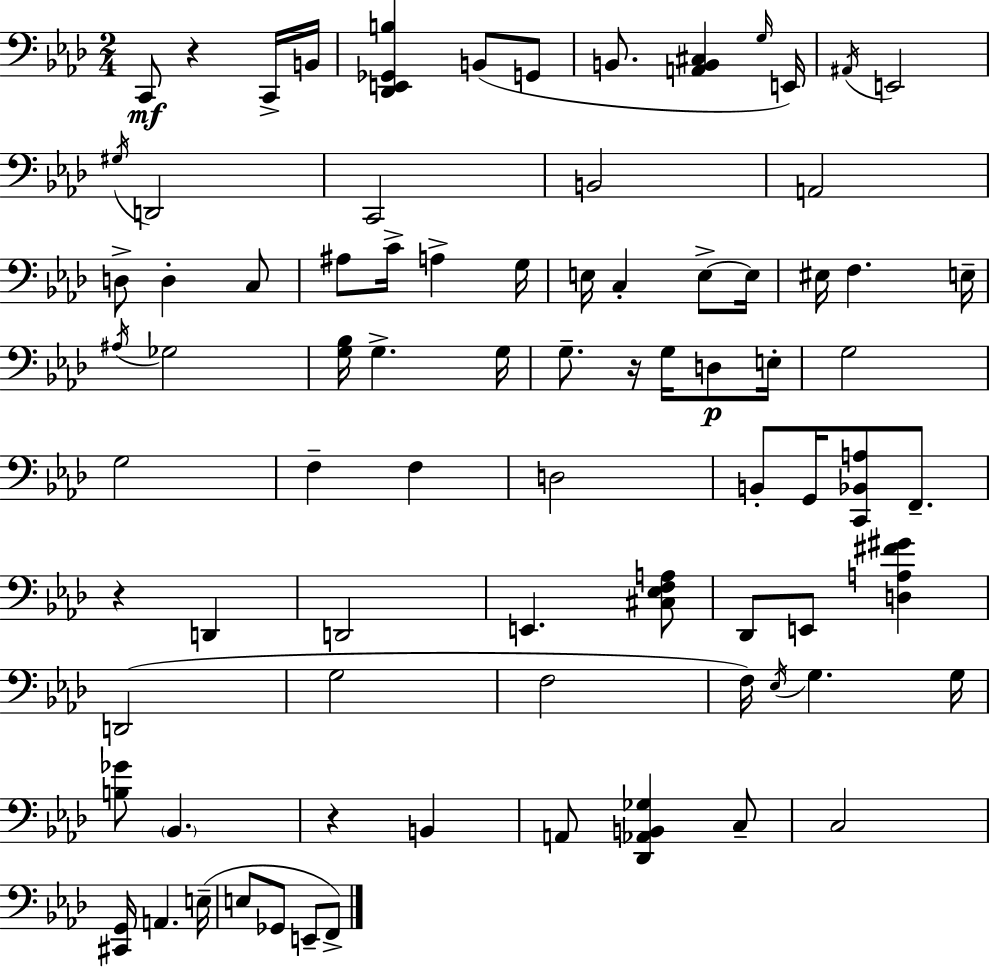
X:1
T:
M:2/4
L:1/8
K:Fm clef=bass
!mf!C,, z2 !accent!C,,/2 =B,,/2 | [D,,=E,,_G,,=B,]2 (=B,, =G,, | =B,,3/2 [=A,,=B,,^C,]2 {G,/2} =E,,/2) | {/^A,,/2} =E,,4 |
{/^G,/2} =D,,4 | C,,4 | =B,,4 | =A,,4 |
!accent!=D, .=D,2 C, | ^A, !accent!C/2 !accent!=A,2 G,/2 | =E,/2 .C,2 !accent!=E,- =E,/2 | ^E,/2 F,3 !tenuto!=E,/2 |
{/^A,/2} _G,4 | [G,B,]/2 !accent!G,3 G,/2 | !tenuto!G,3/2 z/2 G,/2 !p!=D, .=E,/2 | G,4 |
G,4 | !tenuto!F,2 F,2 | =D,4 | .=B,, G,,/2 [C,,_B,,=A,] !tenuto!F,,3/2 |
z2 =D,,2 | =D,,4 | =E,,3 [^C,_E,F,=A,] | D,, =E,, [=D,=A,^F^G]2 |
(=D,,4 | G,4 | F,4 | F,/2) {/E,/2} G,3 G,/2 |
[=B,_G] _B,,3 | z2 =B,,2 | =A,, [D,,_A,,=B,,_G,]2 !tenuto!C, | C,4 |
[^C,,G,,]/2 =A,,3 (!tenuto!=E,/2 | =E, _G,, !tenuto!=E,, !accent!F,,) |]